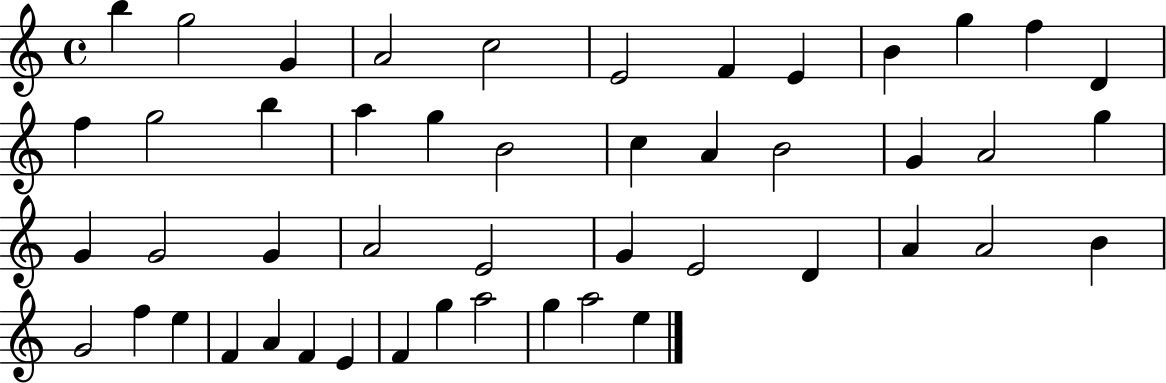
{
  \clef treble
  \time 4/4
  \defaultTimeSignature
  \key c \major
  b''4 g''2 g'4 | a'2 c''2 | e'2 f'4 e'4 | b'4 g''4 f''4 d'4 | \break f''4 g''2 b''4 | a''4 g''4 b'2 | c''4 a'4 b'2 | g'4 a'2 g''4 | \break g'4 g'2 g'4 | a'2 e'2 | g'4 e'2 d'4 | a'4 a'2 b'4 | \break g'2 f''4 e''4 | f'4 a'4 f'4 e'4 | f'4 g''4 a''2 | g''4 a''2 e''4 | \break \bar "|."
}